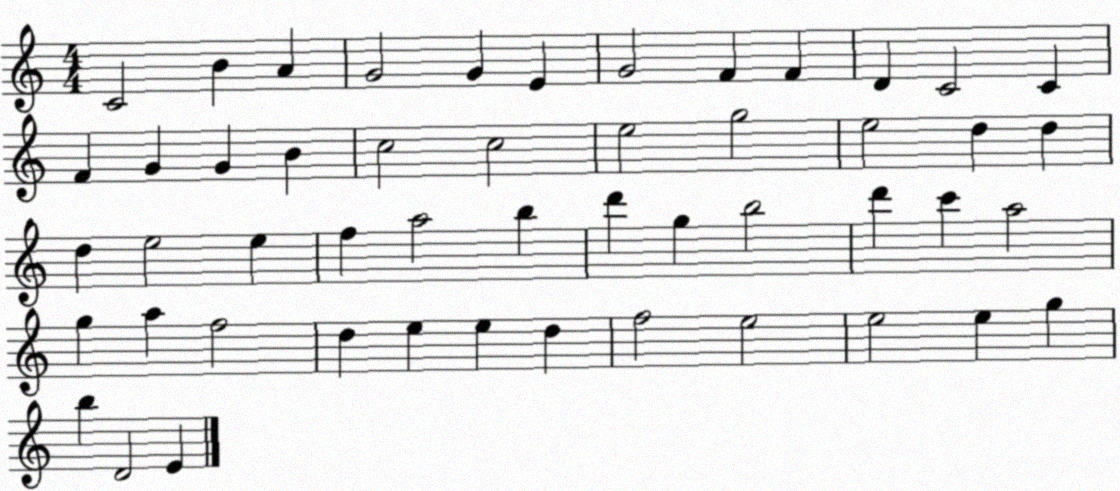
X:1
T:
M:4/4
L:1/8
K:C
C4 B2 A2 | G4 G2 E2 | G4 F2 F2 | D2 C4 C2 |
F2 G2 G2 B2 | c4 c4 | e4 g4 | e4 d2 d2 |
d2 e4 e2 | f2 a4 b2 | d'2 g2 b4 | d'2 c'2 a4 |
g2 a2 f4 | d2 e2 e2 d2 | f4 e4 | e4 e2 g2 |
b2 D4 E2 |]